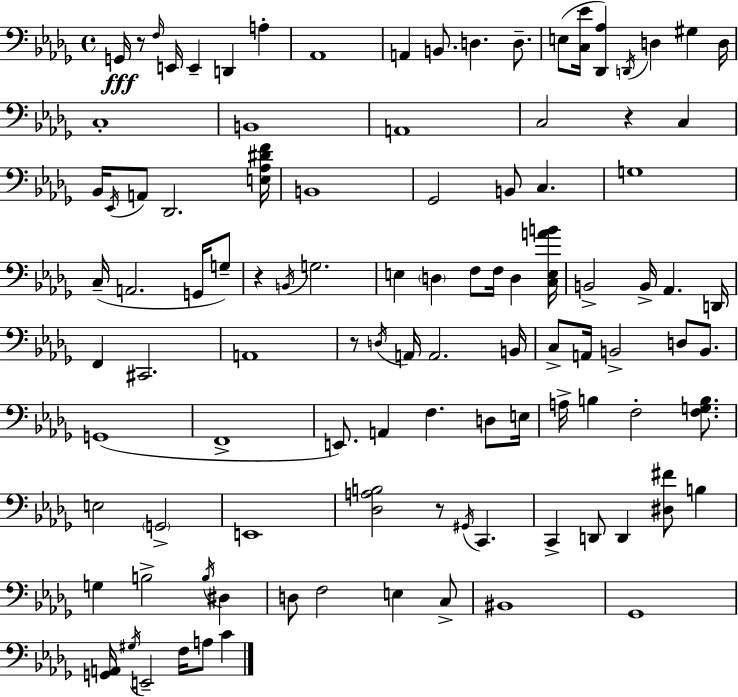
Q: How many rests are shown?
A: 5